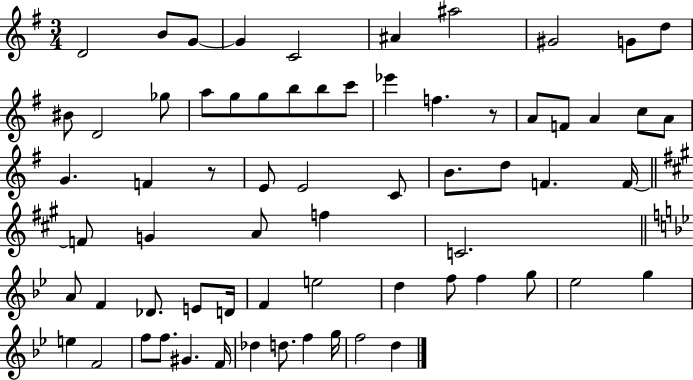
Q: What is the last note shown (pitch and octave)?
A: D5